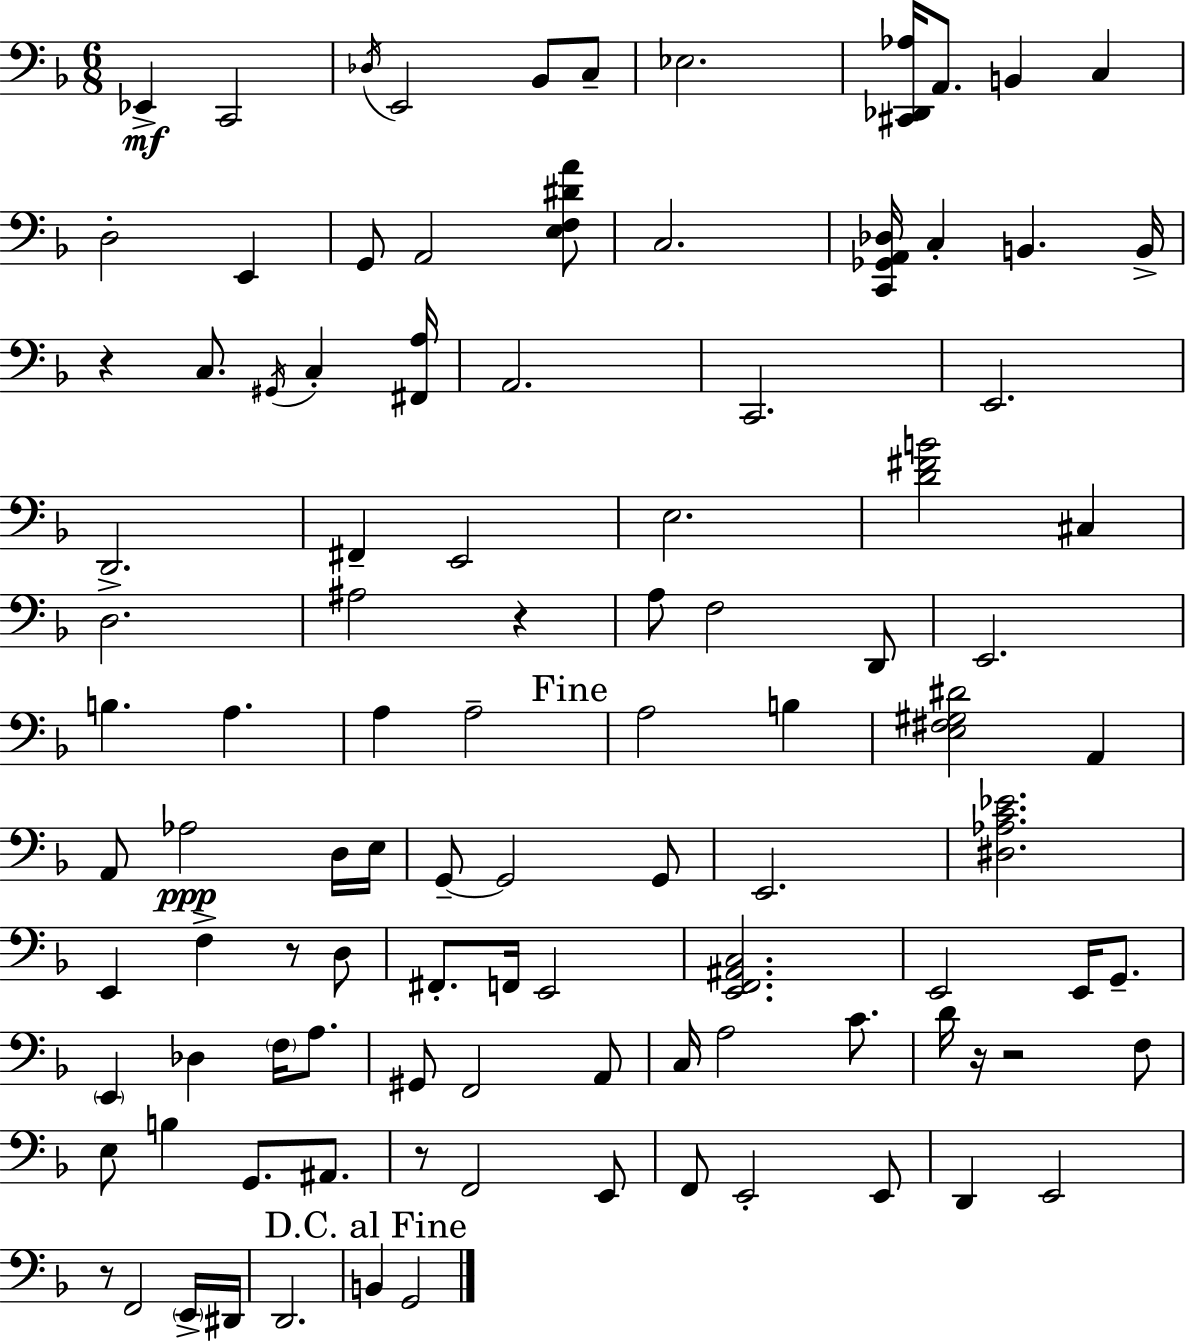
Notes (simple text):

Eb2/q C2/h {Db3/s} E2/h Bb2/e C3/e Eb3/h. [C#2,Db2,Ab3]/s A2/e. B2/q C3/q D3/h E2/q G2/e A2/h [E3,F3,D#4,A4]/e C3/h. [C2,Gb2,A2,Db3]/s C3/q B2/q. B2/s R/q C3/e. {G#2/s} C3/q [F#2,A3]/s A2/h. C2/h. E2/h. D2/h. F#2/q E2/h E3/h. [D4,F#4,B4]/h C#3/q D3/h. A#3/h R/q A3/e F3/h D2/e E2/h. B3/q. A3/q. A3/q A3/h A3/h B3/q [E3,F#3,G#3,D#4]/h A2/q A2/e Ab3/h D3/s E3/s G2/e G2/h G2/e E2/h. [D#3,Ab3,C4,Eb4]/h. E2/q F3/q R/e D3/e F#2/e. F2/s E2/h [E2,F2,A#2,C3]/h. E2/h E2/s G2/e. E2/q Db3/q F3/s A3/e. G#2/e F2/h A2/e C3/s A3/h C4/e. D4/s R/s R/h F3/e E3/e B3/q G2/e. A#2/e. R/e F2/h E2/e F2/e E2/h E2/e D2/q E2/h R/e F2/h E2/s D#2/s D2/h. B2/q G2/h